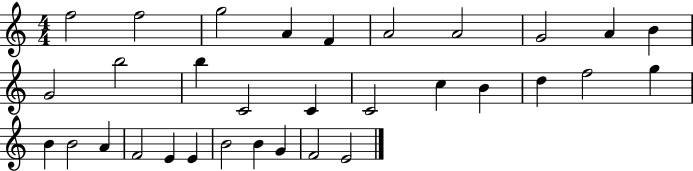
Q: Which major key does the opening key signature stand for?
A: C major